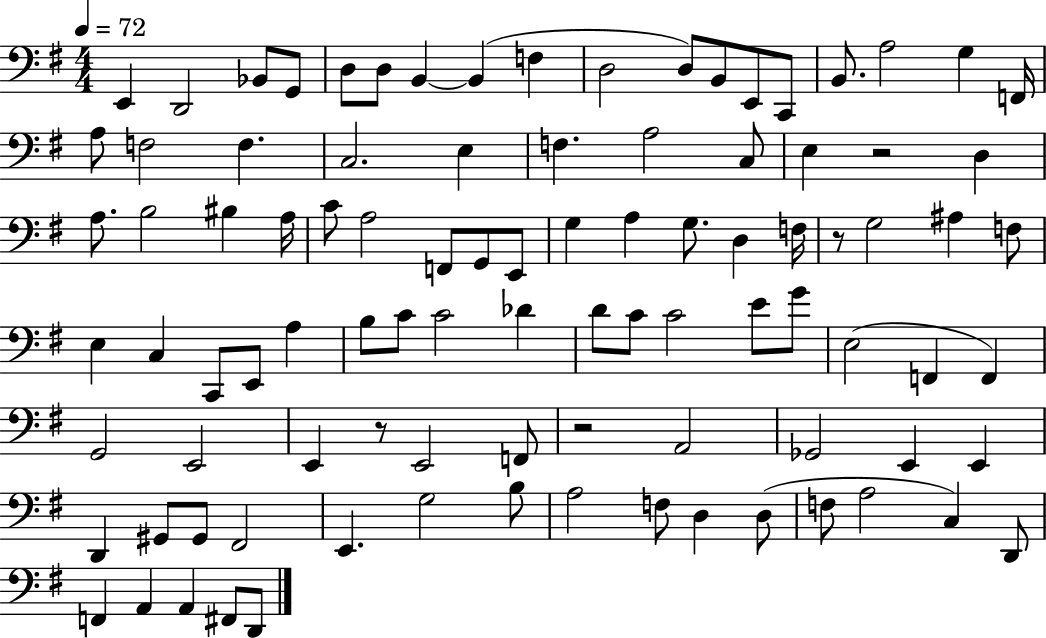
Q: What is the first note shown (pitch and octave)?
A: E2